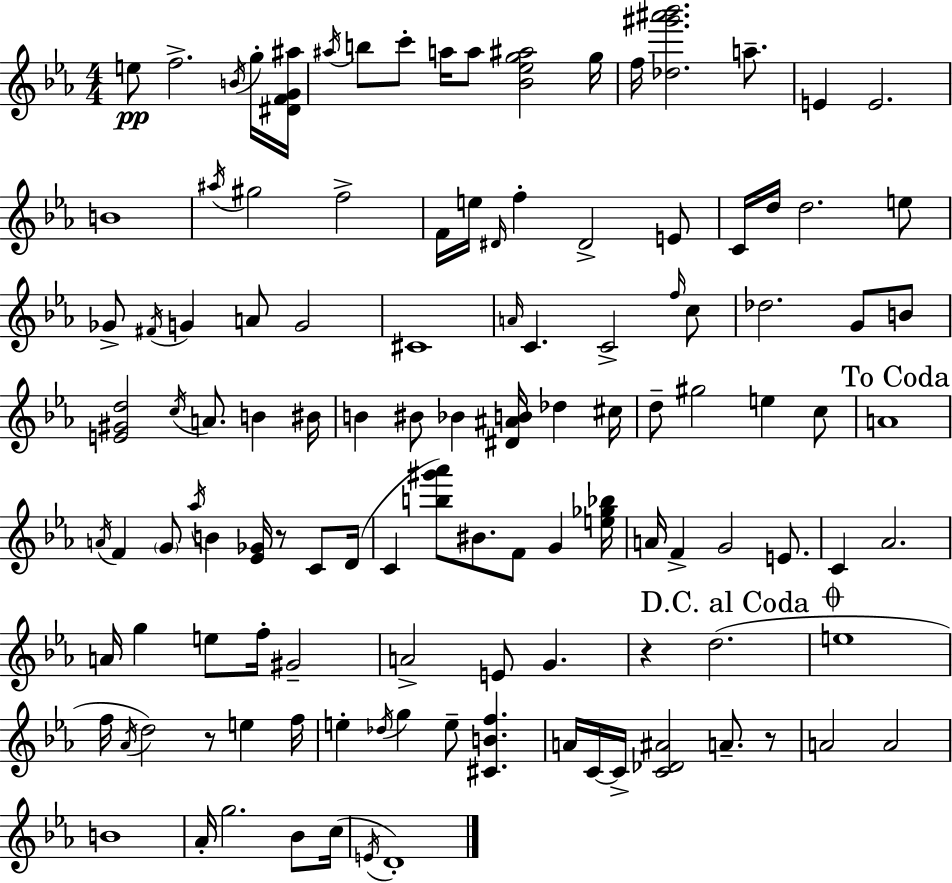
E5/e F5/h. {B4/s} G5/s [D#4,F4,G4,A#5]/s {A#5/s} B5/e C6/e A5/s A5/e [Bb4,Eb5,G5,A#5]/h G5/s F5/s [Db5,G#6,A#6,Bb6]/h. A5/e. E4/q E4/h. B4/w {A#5/s} G#5/h F5/h F4/s E5/s {D#4/s} F5/q D#4/h E4/e C4/s D5/s D5/h. E5/e Gb4/e {F#4/s} G4/q A4/e G4/h C#4/w {A4/s} C4/q. C4/h {F5/s} C5/e Db5/h. G4/e B4/e [E4,G#4,D5]/h {C5/s} A4/e. B4/q B#4/s B4/q B#4/e Bb4/q [D#4,A#4,B4]/s Db5/q C#5/s D5/e G#5/h E5/q C5/e A4/w {A4/s} F4/q G4/e {Ab5/s} B4/q [Eb4,Gb4]/s R/e C4/e D4/s C4/q [B5,G#6,Ab6]/e B#4/e. F4/e G4/q [E5,Gb5,Bb5]/s A4/s F4/q G4/h E4/e. C4/q Ab4/h. A4/s G5/q E5/e F5/s G#4/h A4/h E4/e G4/q. R/q D5/h. E5/w F5/s {Ab4/s} D5/h R/e E5/q F5/s E5/q {Db5/s} G5/q E5/e [C#4,B4,F5]/q. A4/s C4/s C4/s [C4,Db4,A#4]/h A4/e. R/e A4/h A4/h B4/w Ab4/s G5/h. Bb4/e C5/s {E4/s} D4/w